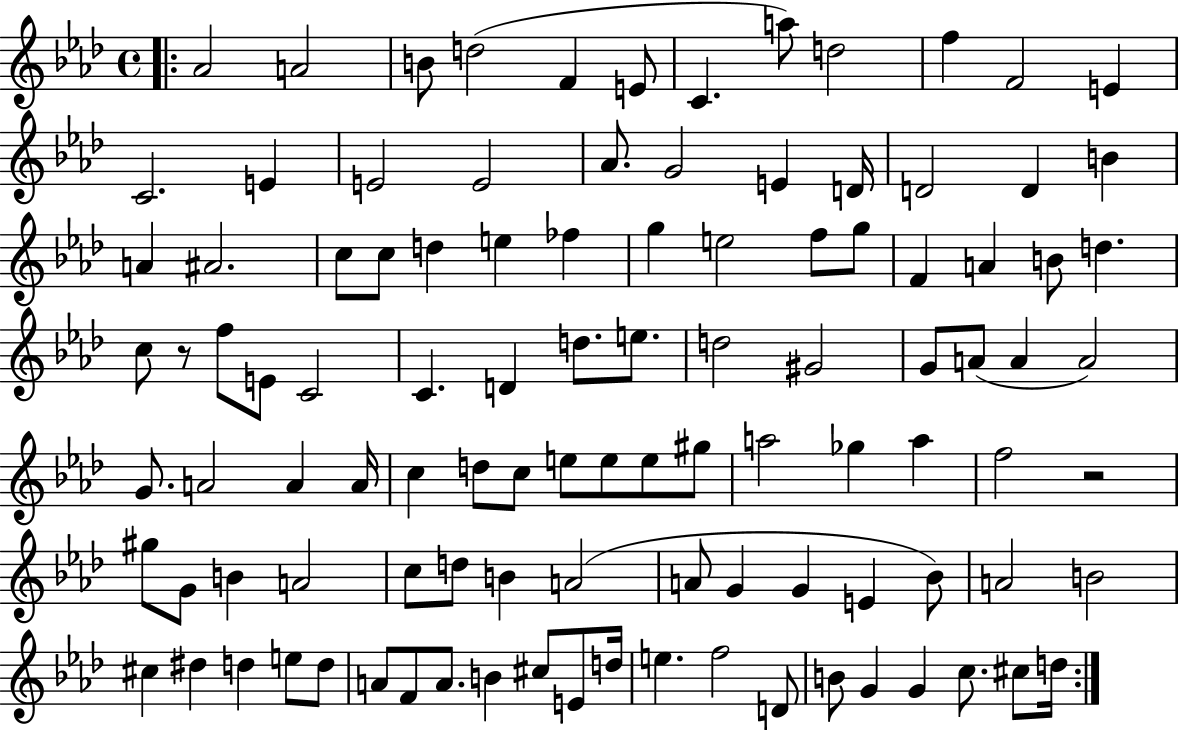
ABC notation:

X:1
T:
M:C
L:1/8
K:Ab
|: A4 =A4 | =B (=d4 F2 =E | C3 =a) =d4 | f2 F4 =E2 |
C6 =E2 | =E4 =E4 | A3/2 G4 =E2 =D/2 | =D4 =D2 =B2 |
=A2 ^A6 | c c =d2 =e2 _f2 | g2 =e4 f g | F2 =A2 =B =d3 |
c z f =E C4 | C3 =D2 =d3/2 =e3/2 | =d4 ^G4 | G (=A =A2 =A4) |
G3/2 =A4 =A2 =A/2 | c2 =d c =e =e =e ^g | =a4 _g2 =a2 | f4 z4 |
^g =G =B2 =A4 | c =d =B2 (=A4 | =A G2 G2 =E2 B) | =A4 =B4 |
^c2 ^d2 =d2 =e =d | =A F =A3/2 =B2 ^c =E =d/2 | =e3 f4 =D | =B G2 G2 c3/2 ^c =d/2 :|